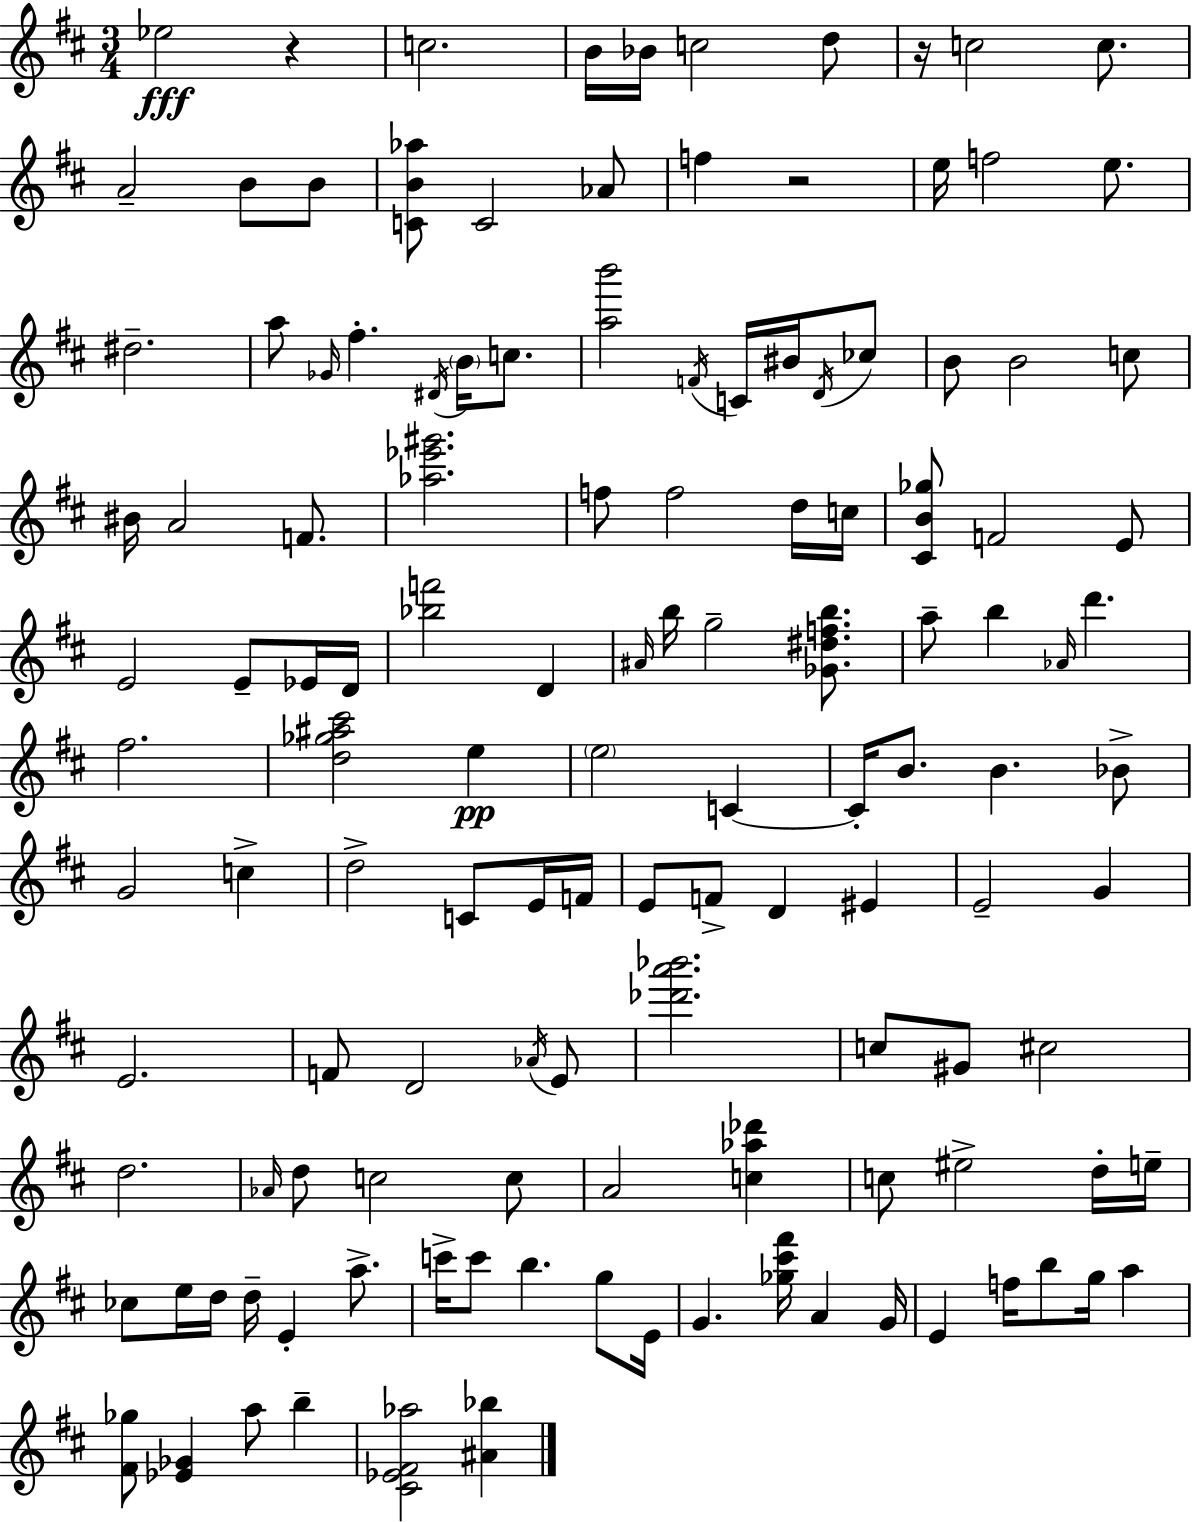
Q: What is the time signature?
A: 3/4